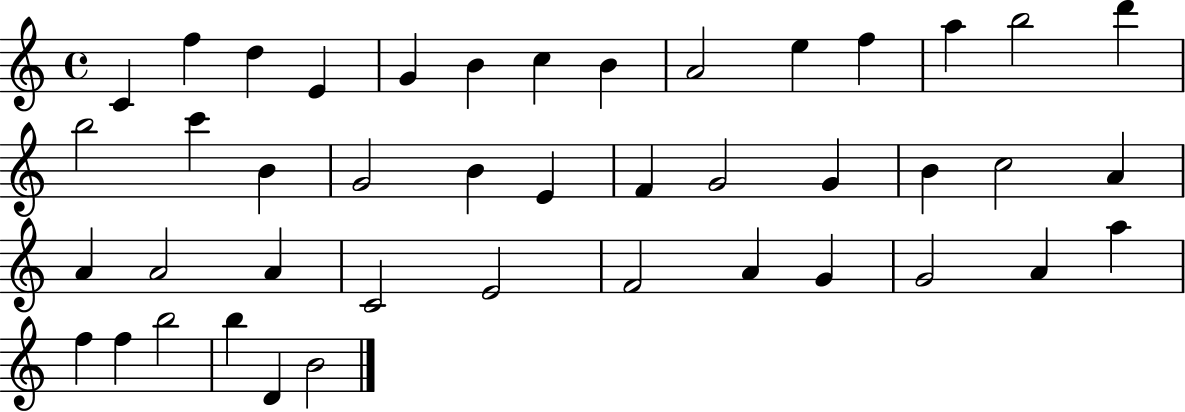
{
  \clef treble
  \time 4/4
  \defaultTimeSignature
  \key c \major
  c'4 f''4 d''4 e'4 | g'4 b'4 c''4 b'4 | a'2 e''4 f''4 | a''4 b''2 d'''4 | \break b''2 c'''4 b'4 | g'2 b'4 e'4 | f'4 g'2 g'4 | b'4 c''2 a'4 | \break a'4 a'2 a'4 | c'2 e'2 | f'2 a'4 g'4 | g'2 a'4 a''4 | \break f''4 f''4 b''2 | b''4 d'4 b'2 | \bar "|."
}